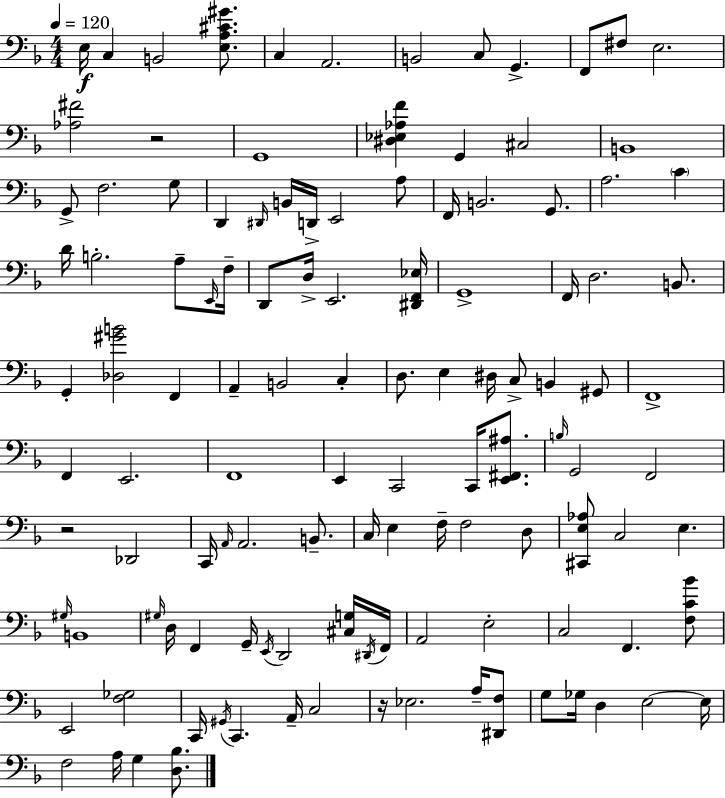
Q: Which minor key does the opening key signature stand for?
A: D minor